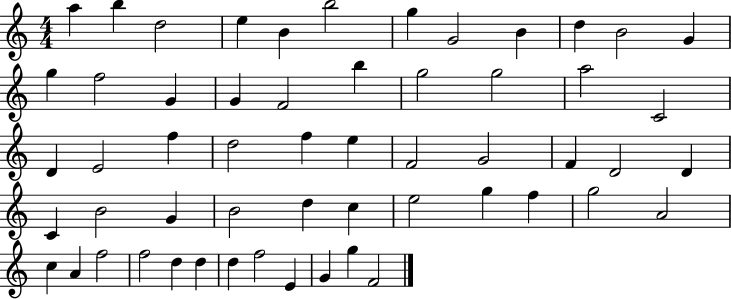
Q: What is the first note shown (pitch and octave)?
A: A5